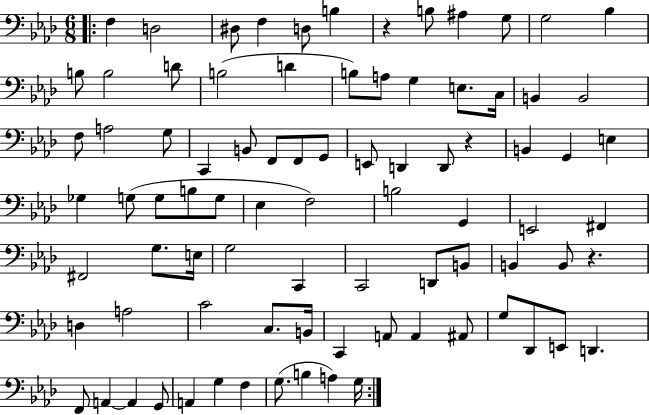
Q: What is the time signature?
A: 6/8